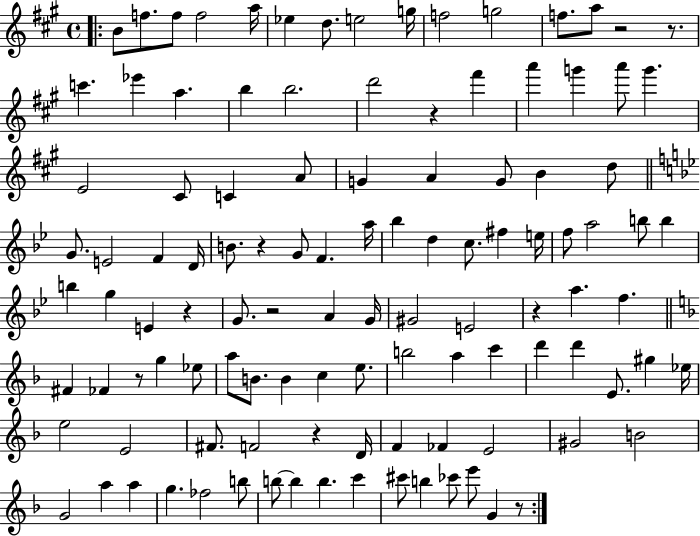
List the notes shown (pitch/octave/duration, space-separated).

B4/e F5/e. F5/e F5/h A5/s Eb5/q D5/e. E5/h G5/s F5/h G5/h F5/e. A5/e R/h R/e. C6/q. Eb6/q A5/q. B5/q B5/h. D6/h R/q F#6/q A6/q G6/q A6/e G6/q. E4/h C#4/e C4/q A4/e G4/q A4/q G4/e B4/q D5/e G4/e. E4/h F4/q D4/s B4/e. R/q G4/e F4/q. A5/s Bb5/q D5/q C5/e. F#5/q E5/s F5/e A5/h B5/e B5/q B5/q G5/q E4/q R/q G4/e. R/h A4/q G4/s G#4/h E4/h R/q A5/q. F5/q. F#4/q Fb4/q R/e G5/q Eb5/e A5/e B4/e. B4/q C5/q E5/e. B5/h A5/q C6/q D6/q D6/q E4/e. G#5/q Eb5/s E5/h E4/h F#4/e. F4/h R/q D4/s F4/q Fb4/q E4/h G#4/h B4/h G4/h A5/q A5/q G5/q. Fb5/h B5/e B5/e B5/q B5/q. C6/q C#6/e B5/q Cb6/e E6/e G4/q R/e